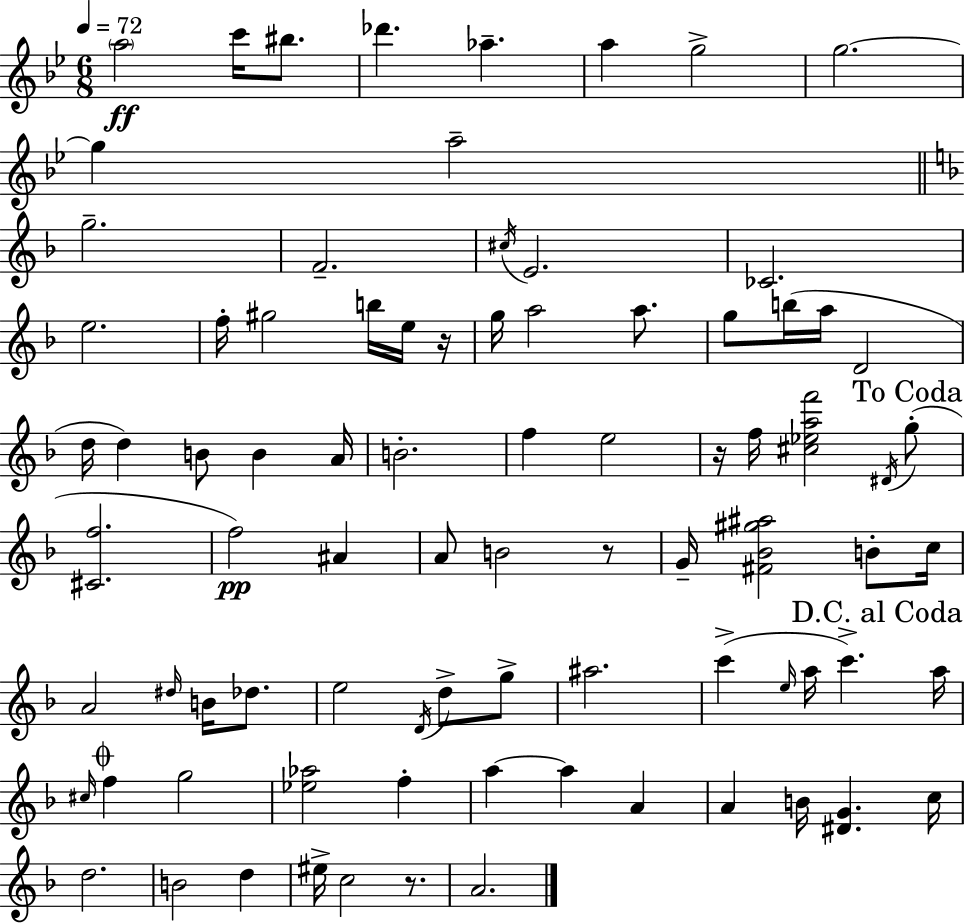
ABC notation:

X:1
T:
M:6/8
L:1/8
Q:1/4=72
K:Bb
!ff!a4 c'/2 ^b3/2 | _d'3 !tenuto!_a3 | a2 !accent!g4 | g6- |
g2 !tenuto!a4 ||
K:F
!tenuto!g6 | !tenuto!F6 | {/^c/2} E6 | _C6 |
e6 | .f/2 ^g4 =b/2 e/2 z/2 | g/2 a4 a3/2 | g (=b/2 a/2 D4 |
d/2 d2) =B =B2 A/2 | .=B6 | f2 e4 | z/2 f/2 [^c_eaf']4 {/^D/2} (.g "^To Coda"|
[^Cf]6 | !pp!f4) ^A2 | A =B4 z | !tenuto!G/2 [^FB^g^a]4 .=B c/2 |
A4 {^d/2} =B/2 _d3/2 | e4 {/D/2} !accent!d !accent!g | ^a6 | (!accent!c'2 {e/2} a/2 !accent!c'3) a/2 "^D.C. al Coda"|
{^c/2} !coda!f2 g4 | [_e_a]4 .f2 | a2- a2 A2 | A2 =B/2 [^DG]3 c/2 |
d6 | =B4 d2 | !accent!^e/2 c4 z3/2 | A6 |]